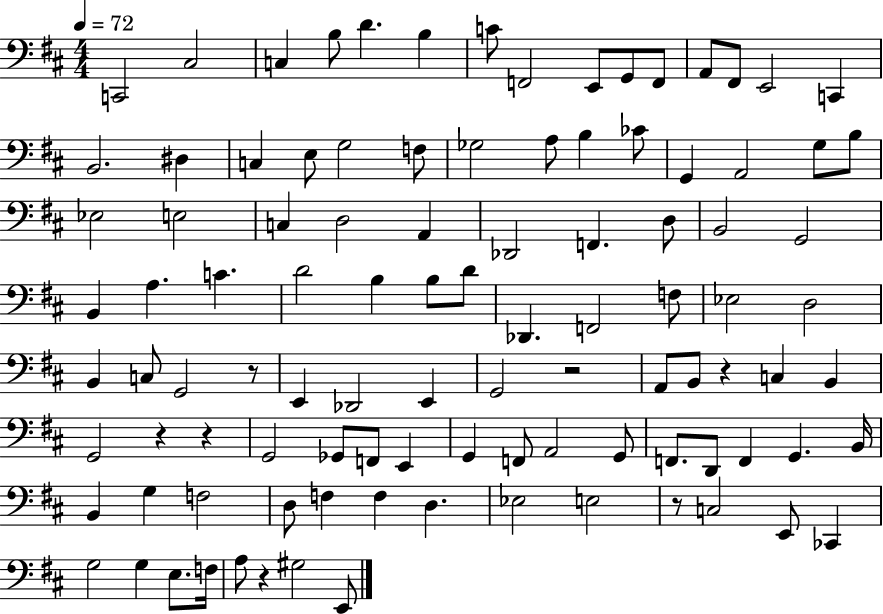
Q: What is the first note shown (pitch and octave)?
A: C2